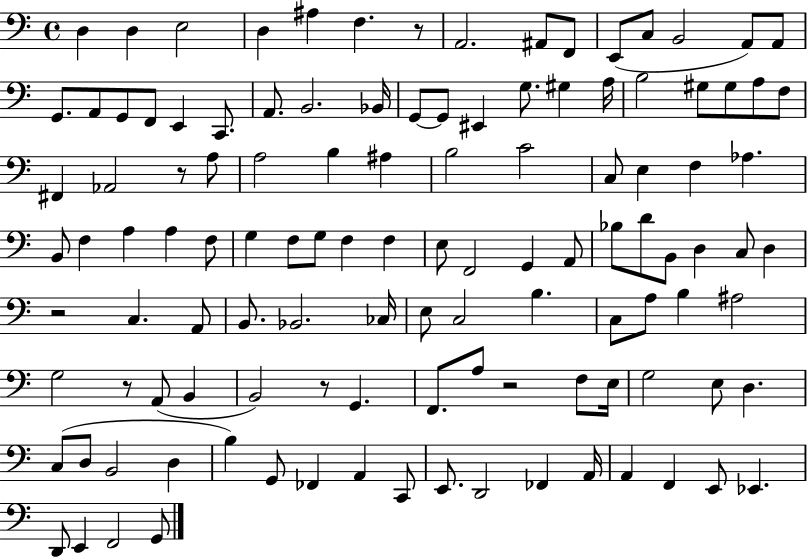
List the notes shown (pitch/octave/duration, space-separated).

D3/q D3/q E3/h D3/q A#3/q F3/q. R/e A2/h. A#2/e F2/e E2/e C3/e B2/h A2/e A2/e G2/e. A2/e G2/e F2/e E2/q C2/e. A2/e. B2/h. Bb2/s G2/e G2/e E#2/q G3/e. G#3/q A3/s B3/h G#3/e G#3/e A3/e F3/e F#2/q Ab2/h R/e A3/e A3/h B3/q A#3/q B3/h C4/h C3/e E3/q F3/q Ab3/q. B2/e F3/q A3/q A3/q F3/e G3/q F3/e G3/e F3/q F3/q E3/e F2/h G2/q A2/e Bb3/e D4/e B2/e D3/q C3/e D3/q R/h C3/q. A2/e B2/e. Bb2/h. Cb3/s E3/e C3/h B3/q. C3/e A3/e B3/q A#3/h G3/h R/e A2/e B2/q B2/h R/e G2/q. F2/e. A3/e R/h F3/e E3/s G3/h E3/e D3/q. C3/e D3/e B2/h D3/q B3/q G2/e Fb2/q A2/q C2/e E2/e. D2/h Fb2/q A2/s A2/q F2/q E2/e Eb2/q. D2/e E2/q F2/h G2/e